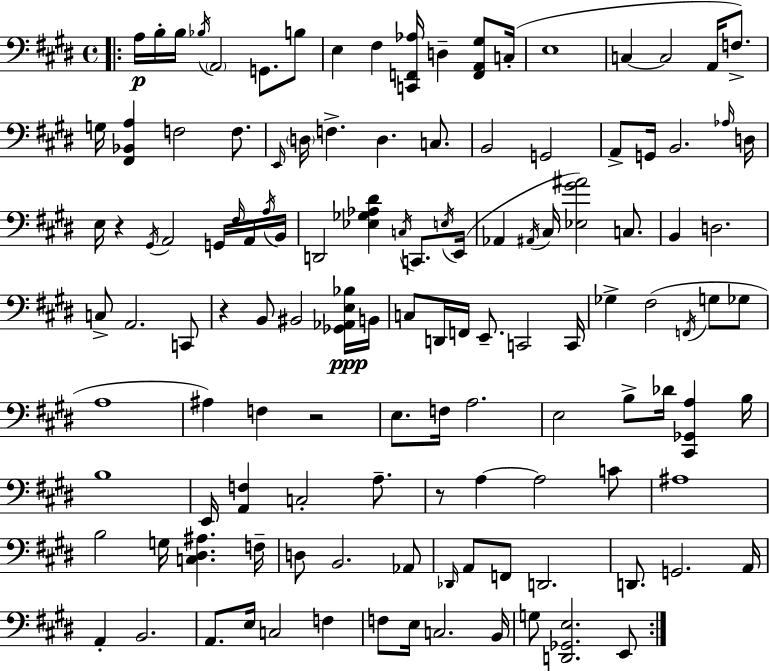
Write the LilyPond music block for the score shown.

{
  \clef bass
  \time 4/4
  \defaultTimeSignature
  \key e \major
  \repeat volta 2 { \bar ".|:" a16\p b16-. b16 \acciaccatura { bes16 } \parenthesize a,2 g,8. b8 | e4 fis4 <c, f, aes>16 d4-- <f, a, gis>8 c16-.( | e1 | c4~ c2 a,16 f8.->) | \break g16 <fis, bes, a>4 f2 f8. | \grace { e,16 } \parenthesize d16 f4.-> d4. c8. | b,2 g,2 | a,8-> g,16 b,2. \grace { aes16 } d16 | \break e16 r4 \acciaccatura { gis,16 } a,2 g,16 \grace { fis16 } a,16 \acciaccatura { a16 } b,16 | d,2 <ees ges aes dis'>4 \acciaccatura { c16 } c,8. \acciaccatura { e16 }( e,16 | aes,4 \acciaccatura { ais,16 } cis16 <ees gis' ais'>2) c8. | b,4 d2. | \break c8-> a,2. c,8 | r4 b,8 bis,2 <ges, aes, e bes>16\ppp b,16 | c8 d,16 f,16 e,8.-- c,2 c,16 | ges4-> fis2( \acciaccatura { f,16 } g8 ges8 | \break a1 | ais4) f4 r2 | e8. f16 a2. | e2 b8-> des'16 <cis, ges, a>4 b16 | \break b1 | e,16 <a, f>4 c2-. a8.-- | r8 a4~ a2 c'8 | ais1 | \break b2 g16 <c dis ais>4. f16-- | d8 b,2. aes,8 | \grace { des,16 } a,8 f,8 d,2. | d,8. g,2. a,16 | \break a,4-. b,2. | a,8. e16 c2 f4 | f8 e16 c2. b,16 | g8 <d, ges, e>2. e,8 | \break }
}